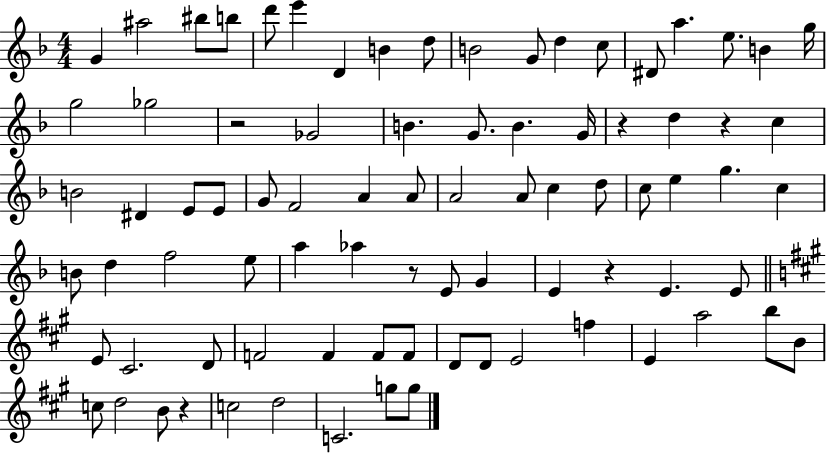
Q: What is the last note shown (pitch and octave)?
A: G5